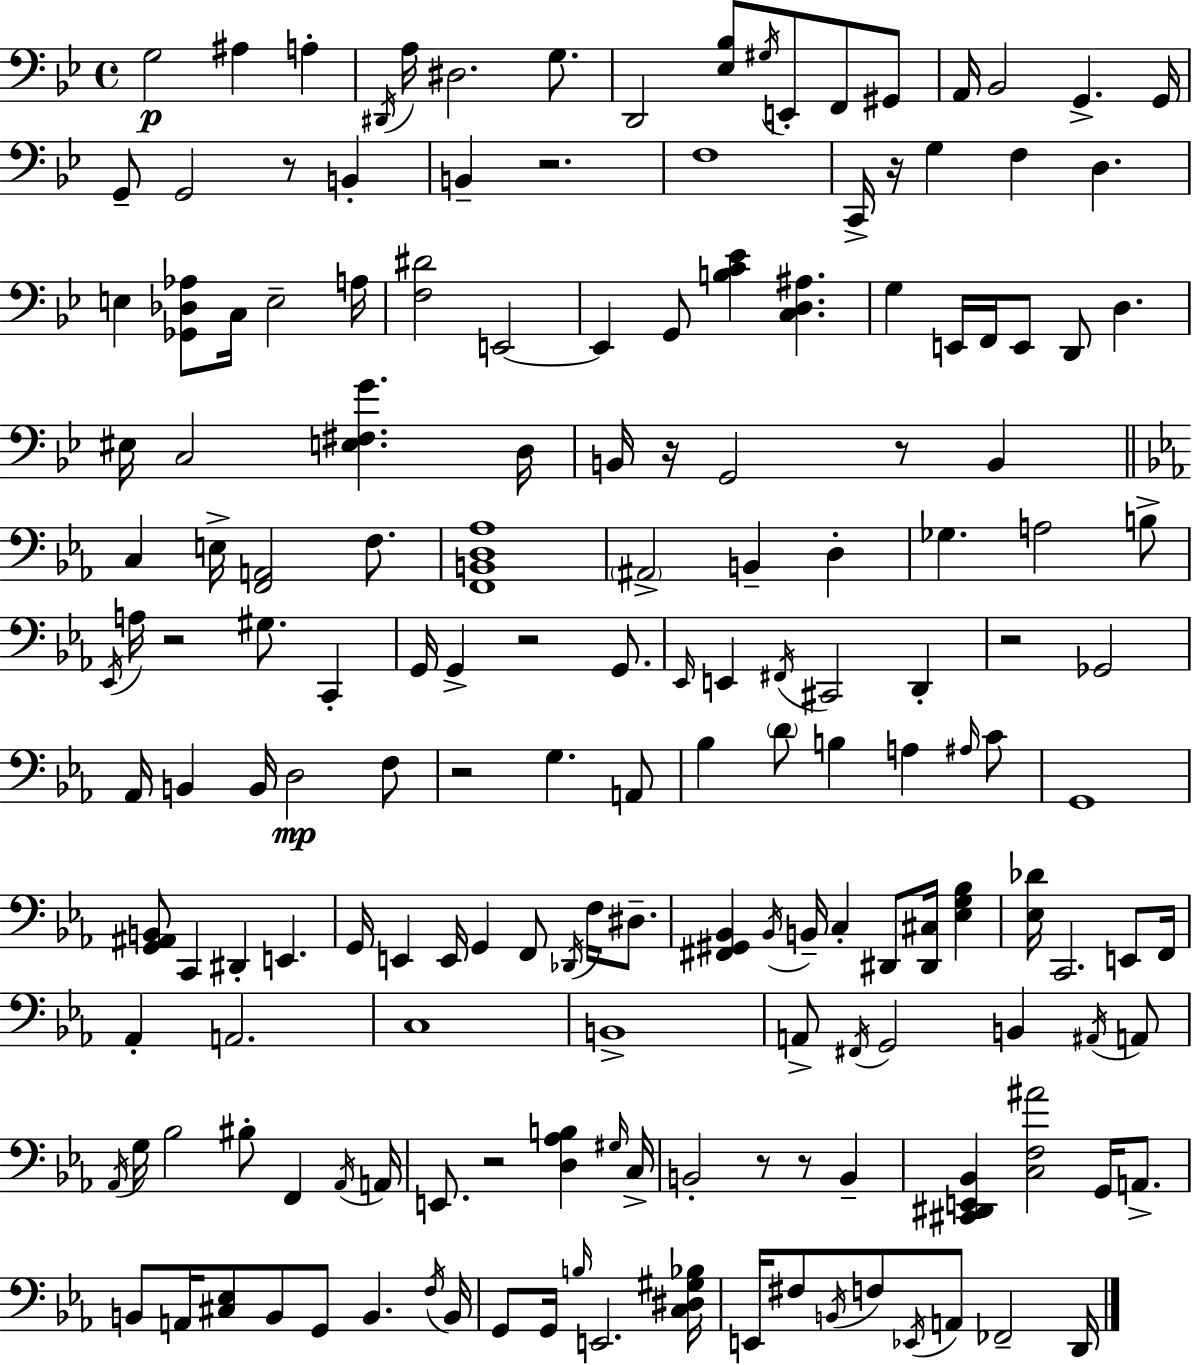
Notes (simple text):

G3/h A#3/q A3/q {D#2/s} A3/s D#3/h. G3/e. D2/h [Eb3,Bb3]/e {G#3/s} E2/e F2/e G#2/e A2/s Bb2/h G2/q. G2/s G2/e G2/h R/e B2/q B2/q R/h. F3/w C2/s R/s G3/q F3/q D3/q. E3/q [Gb2,Db3,Ab3]/e C3/s E3/h A3/s [F3,D#4]/h E2/h E2/q G2/e [B3,C4,Eb4]/q [C3,D3,A#3]/q. G3/q E2/s F2/s E2/e D2/e D3/q. E#3/s C3/h [E3,F#3,G4]/q. D3/s B2/s R/s G2/h R/e B2/q C3/q E3/s [F2,A2]/h F3/e. [F2,B2,D3,Ab3]/w A#2/h B2/q D3/q Gb3/q. A3/h B3/e {Eb2/s} A3/s R/h G#3/e. C2/q G2/s G2/q R/h G2/e. {Eb2/s} E2/q {F#2/s} C#2/h D2/q R/h Gb2/h Ab2/s B2/q B2/s D3/h F3/e R/h G3/q. A2/e Bb3/q D4/e B3/q A3/q {A#3/s} C4/e G2/w [G2,A#2,B2]/e C2/q D#2/q E2/q. G2/s E2/q E2/s G2/q F2/e {Db2/s} F3/s D#3/e. [F#2,G#2,Bb2]/q {Bb2/s} B2/s C3/q D#2/e [D#2,C#3]/s [Eb3,G3,Bb3]/q [Eb3,Db4]/s C2/h. E2/e F2/s Ab2/q A2/h. C3/w B2/w A2/e {F#2/s} G2/h B2/q {A#2/s} A2/e {Ab2/s} G3/s Bb3/h B#3/e F2/q {Ab2/s} A2/s E2/e. R/h [D3,Ab3,B3]/q {G#3/s} C3/s B2/h R/e R/e B2/q [C#2,D#2,E2,Bb2]/q [C3,F3,A#4]/h G2/s A2/e. B2/e A2/s [C#3,Eb3]/e B2/e G2/e B2/q. {F3/s} B2/s G2/e G2/s {B3/s} E2/h. [C3,D#3,G#3,Bb3]/s E2/s F#3/e {B2/s} F3/e {Eb2/s} A2/e Fb2/h D2/s